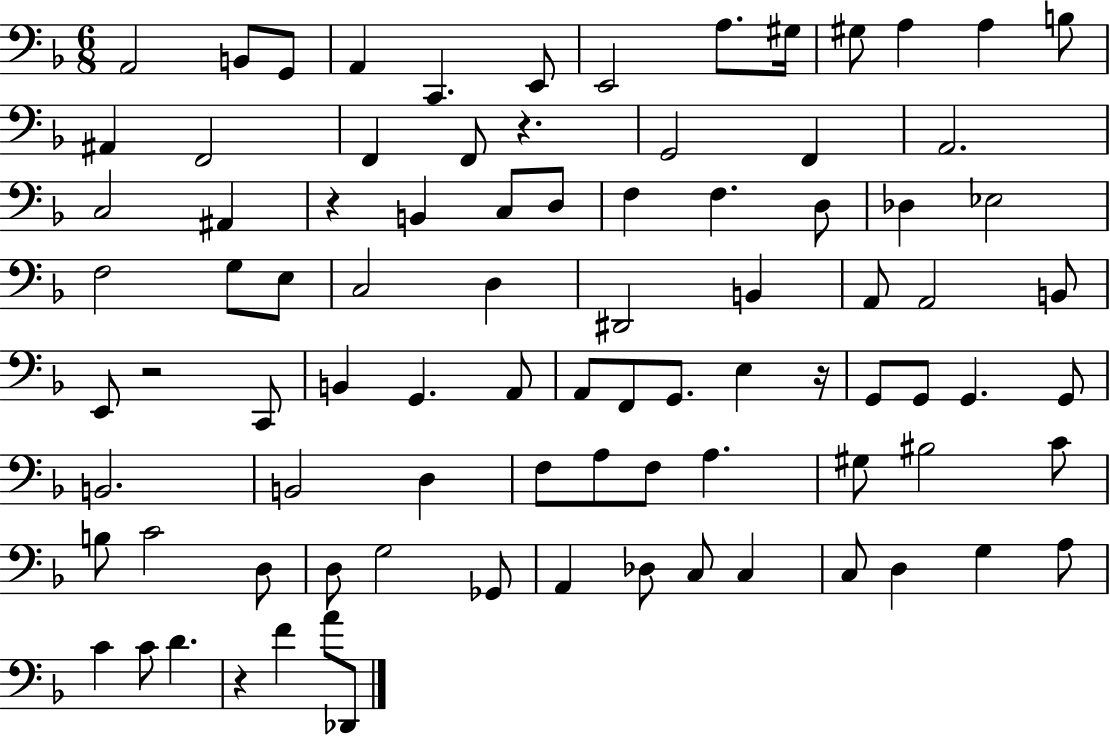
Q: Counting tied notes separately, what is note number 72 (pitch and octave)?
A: C3